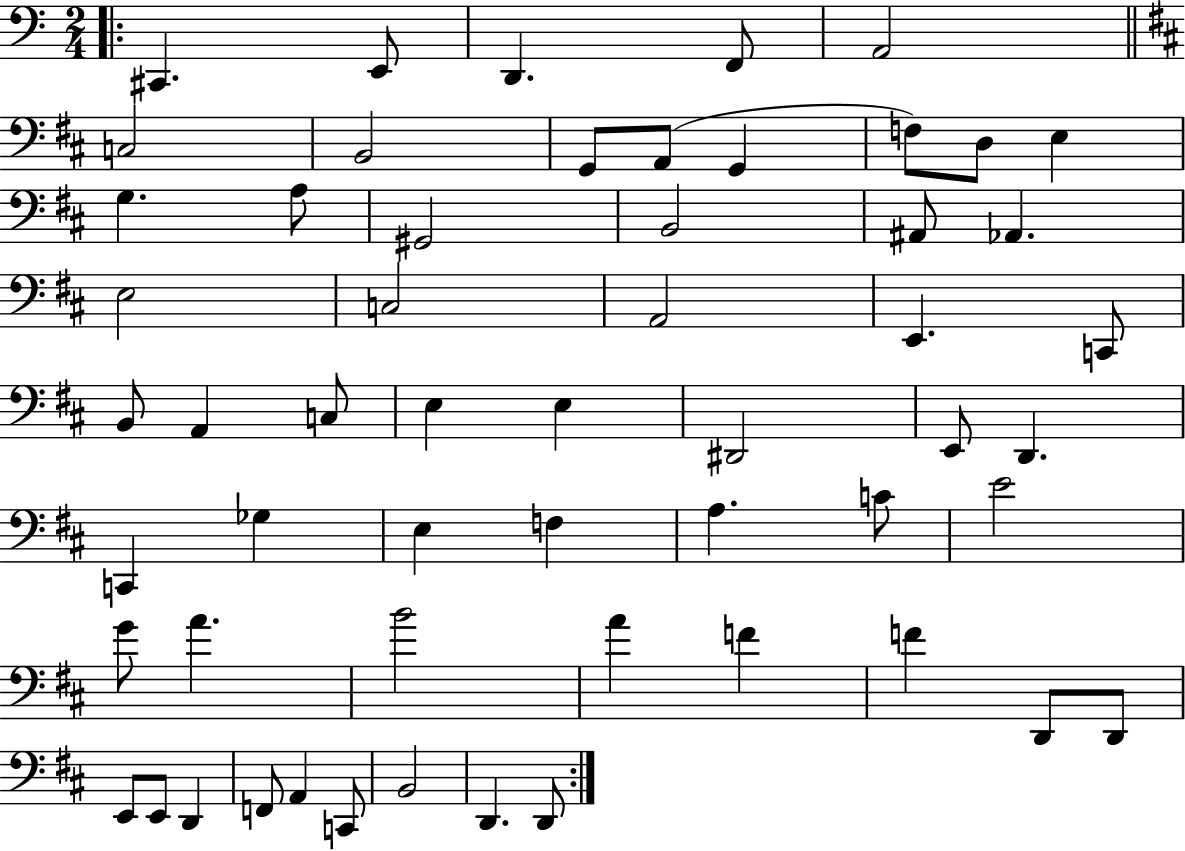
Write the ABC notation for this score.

X:1
T:
M:2/4
L:1/8
K:C clef=bass
|: ^C,,3 E,, | D,,3 F,, | A,,4 ||
K:D clef=bass
=C,4 | B,,4 | G,, (A,, G,,2 | =F,) D, E,2 |
G,3 A, | ^G,,4 | B,,4 | ^A,, _A,,3 |
E,4 | =C,4 | A,,4 | E,,3 =C,, |
B,, A,,2 =C, | E,2 E,2 | ^D,,4 | E,, D,,3 |
=C,,2 _G,2 | E,2 =F,2 | A,3 =C | E4 |
G A3 | B4 | A2 =F2 | =F2 D,, D,, |
E,, E,, D,,2 | =F,, A,,2 =C,, | B,,4 | D,,3 D,, :|